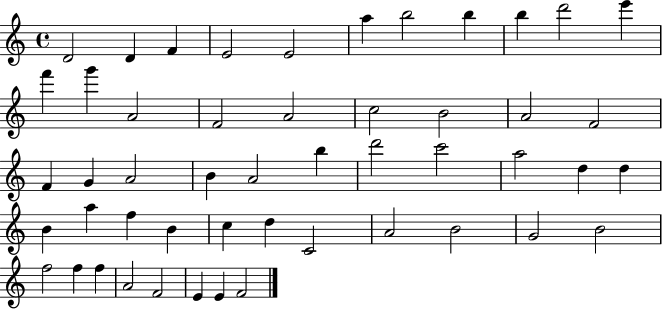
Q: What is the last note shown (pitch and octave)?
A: F4